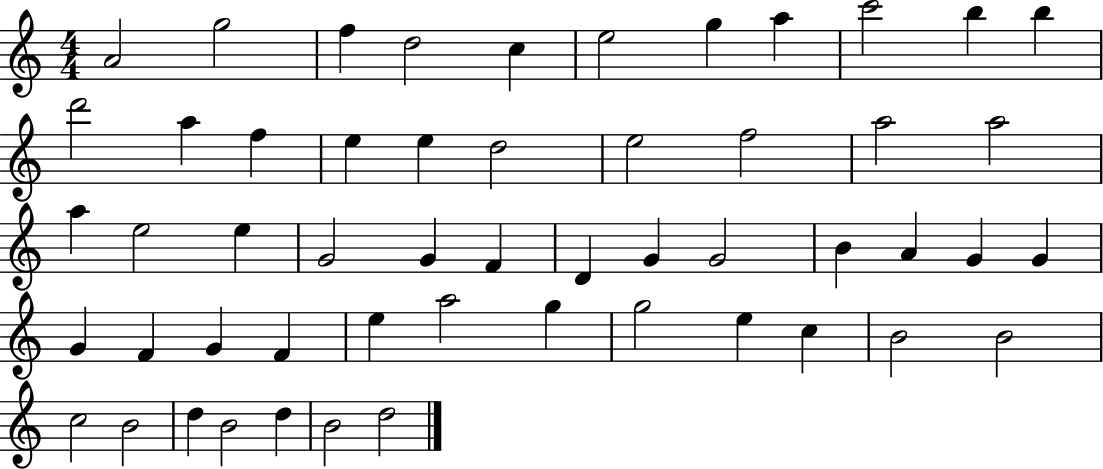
A4/h G5/h F5/q D5/h C5/q E5/h G5/q A5/q C6/h B5/q B5/q D6/h A5/q F5/q E5/q E5/q D5/h E5/h F5/h A5/h A5/h A5/q E5/h E5/q G4/h G4/q F4/q D4/q G4/q G4/h B4/q A4/q G4/q G4/q G4/q F4/q G4/q F4/q E5/q A5/h G5/q G5/h E5/q C5/q B4/h B4/h C5/h B4/h D5/q B4/h D5/q B4/h D5/h